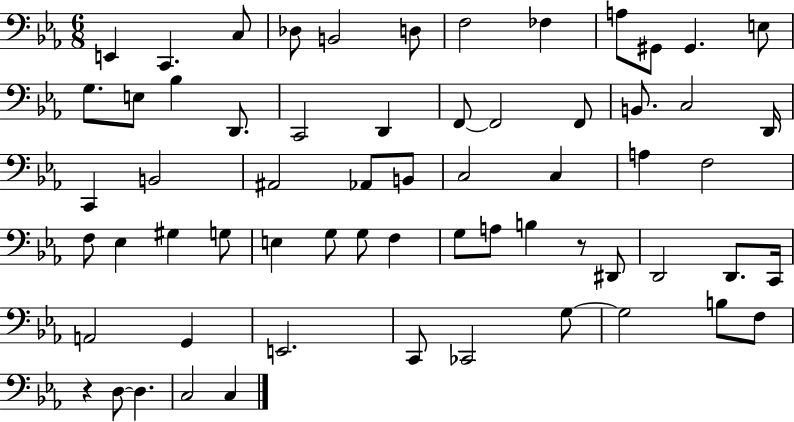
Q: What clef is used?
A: bass